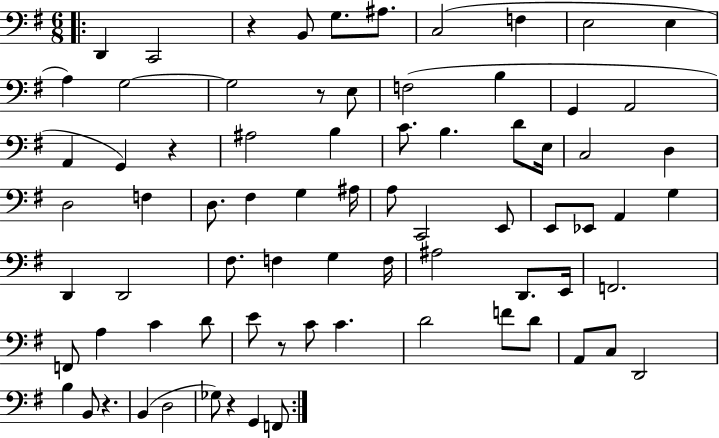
{
  \clef bass
  \numericTimeSignature
  \time 6/8
  \key g \major
  \repeat volta 2 { \bar ".|:" d,4 c,2 | r4 b,8 g8. ais8. | c2( f4 | e2 e4 | \break a4) g2~ | g2 r8 e8 | f2( b4 | g,4 a,2 | \break a,4 g,4) r4 | ais2 b4 | c'8. b4. d'8 e16 | c2 d4 | \break d2 f4 | d8. fis4 g4 ais16 | a8 c,2 e,8 | e,8 ees,8 a,4 g4 | \break d,4 d,2 | fis8. f4 g4 f16 | ais2 d,8. e,16 | f,2. | \break f,8 a4 c'4 d'8 | e'8 r8 c'8 c'4. | d'2 f'8 d'8 | a,8 c8 d,2 | \break b4 b,8 r4. | b,4( d2 | ges8) r4 g,4 f,8 | }
}